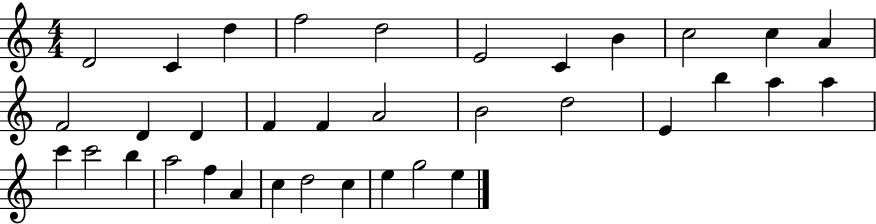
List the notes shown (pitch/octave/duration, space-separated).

D4/h C4/q D5/q F5/h D5/h E4/h C4/q B4/q C5/h C5/q A4/q F4/h D4/q D4/q F4/q F4/q A4/h B4/h D5/h E4/q B5/q A5/q A5/q C6/q C6/h B5/q A5/h F5/q A4/q C5/q D5/h C5/q E5/q G5/h E5/q